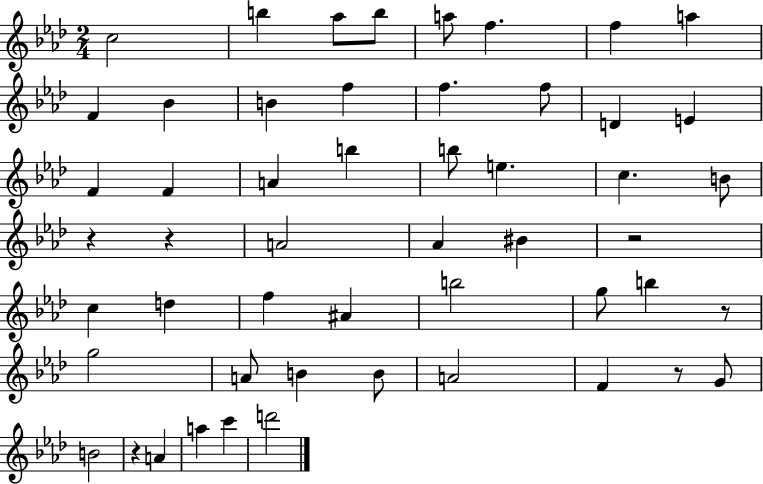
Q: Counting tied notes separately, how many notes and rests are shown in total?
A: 52